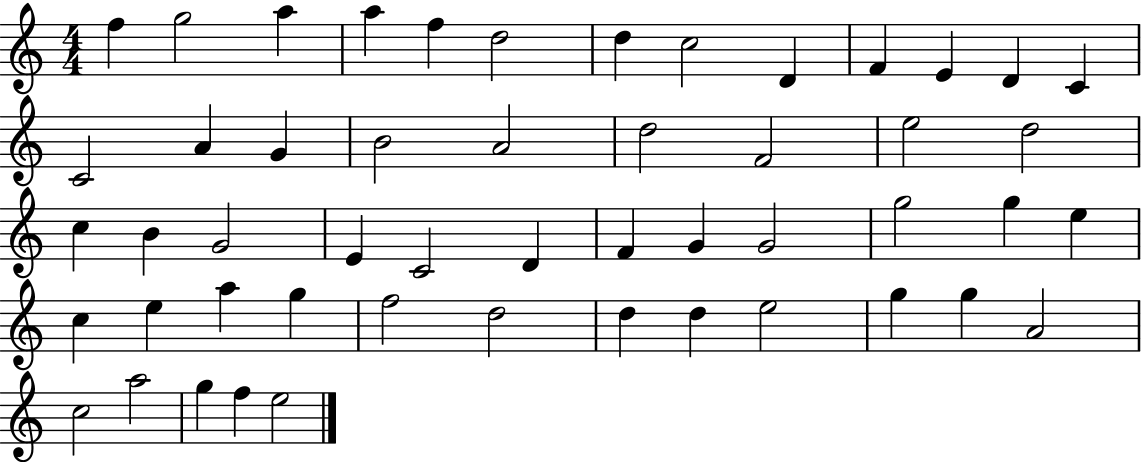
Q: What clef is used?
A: treble